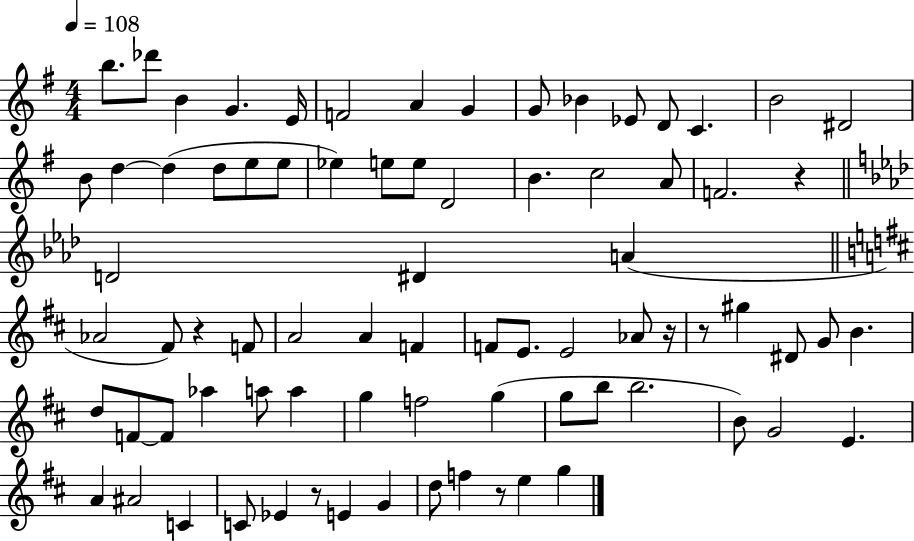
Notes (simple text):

B5/e. Db6/e B4/q G4/q. E4/s F4/h A4/q G4/q G4/e Bb4/q Eb4/e D4/e C4/q. B4/h D#4/h B4/e D5/q D5/q D5/e E5/e E5/e Eb5/q E5/e E5/e D4/h B4/q. C5/h A4/e F4/h. R/q D4/h D#4/q A4/q Ab4/h F#4/e R/q F4/e A4/h A4/q F4/q F4/e E4/e. E4/h Ab4/e R/s R/e G#5/q D#4/e G4/e B4/q. D5/e F4/e F4/e Ab5/q A5/e A5/q G5/q F5/h G5/q G5/e B5/e B5/h. B4/e G4/h E4/q. A4/q A#4/h C4/q C4/e Eb4/q R/e E4/q G4/q D5/e F5/q R/e E5/q G5/q